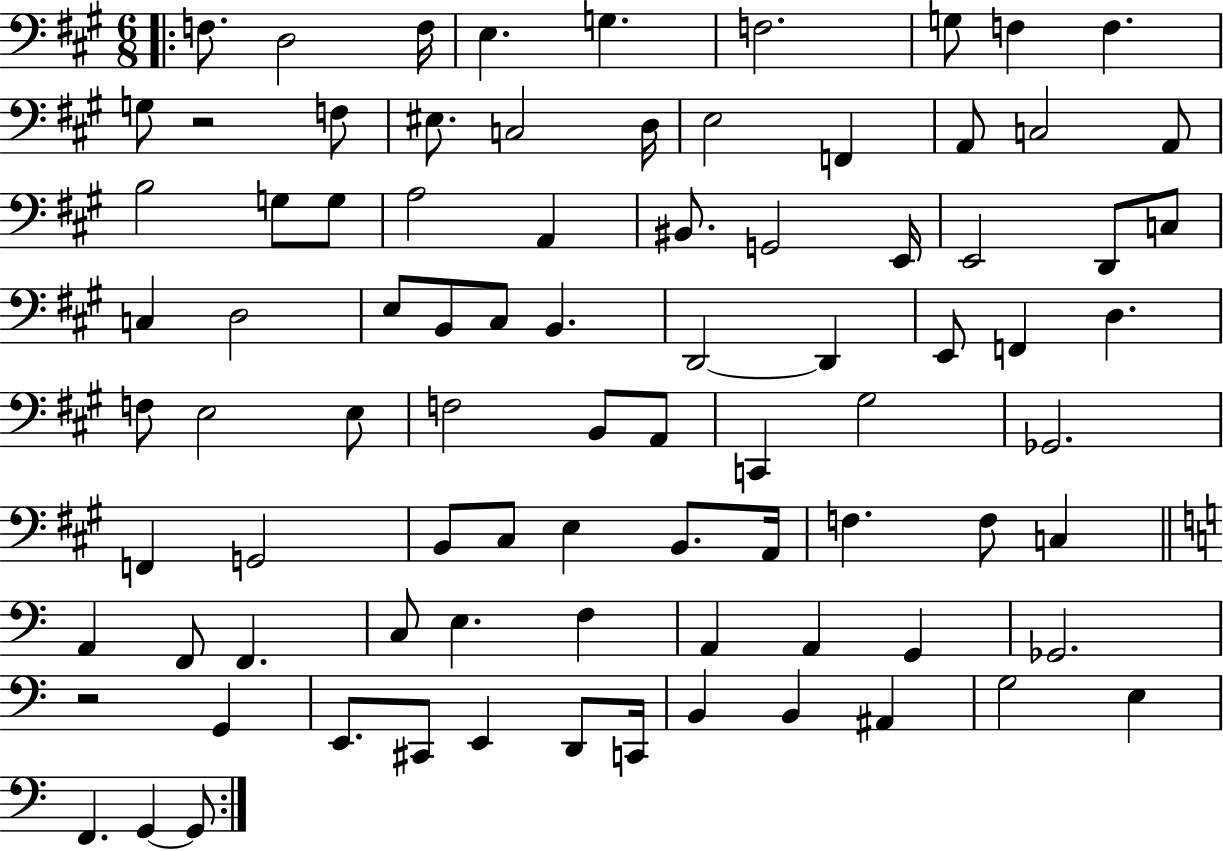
F3/e. D3/h F3/s E3/q. G3/q. F3/h. G3/e F3/q F3/q. G3/e R/h F3/e E#3/e. C3/h D3/s E3/h F2/q A2/e C3/h A2/e B3/h G3/e G3/e A3/h A2/q B#2/e. G2/h E2/s E2/h D2/e C3/e C3/q D3/h E3/e B2/e C#3/e B2/q. D2/h D2/q E2/e F2/q D3/q. F3/e E3/h E3/e F3/h B2/e A2/e C2/q G#3/h Gb2/h. F2/q G2/h B2/e C#3/e E3/q B2/e. A2/s F3/q. F3/e C3/q A2/q F2/e F2/q. C3/e E3/q. F3/q A2/q A2/q G2/q Gb2/h. R/h G2/q E2/e. C#2/e E2/q D2/e C2/s B2/q B2/q A#2/q G3/h E3/q F2/q. G2/q G2/e